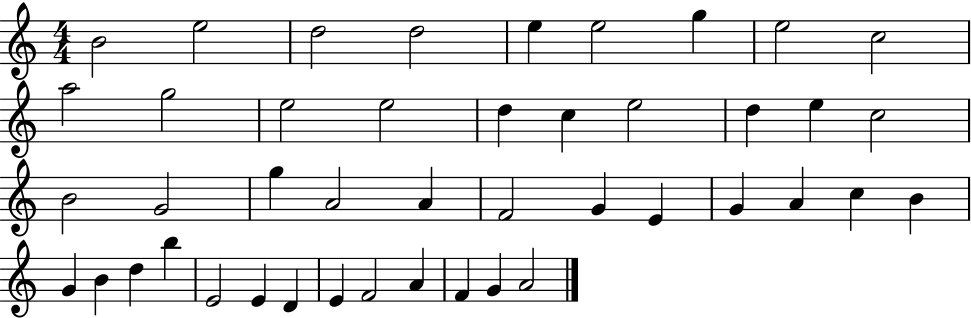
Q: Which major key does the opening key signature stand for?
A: C major